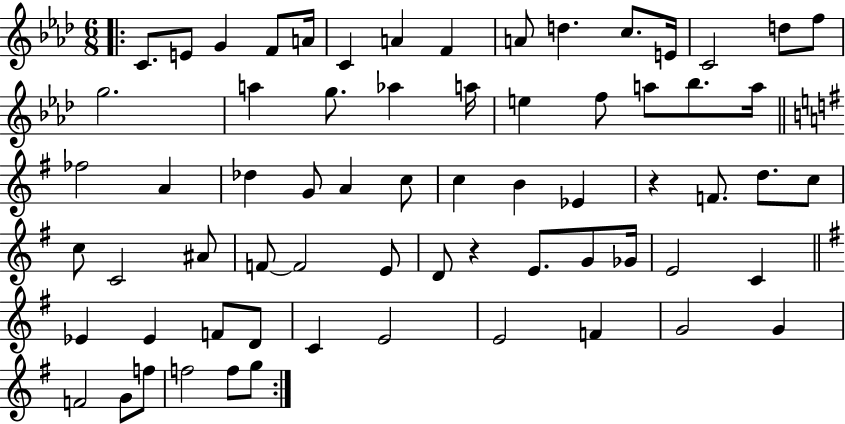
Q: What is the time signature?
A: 6/8